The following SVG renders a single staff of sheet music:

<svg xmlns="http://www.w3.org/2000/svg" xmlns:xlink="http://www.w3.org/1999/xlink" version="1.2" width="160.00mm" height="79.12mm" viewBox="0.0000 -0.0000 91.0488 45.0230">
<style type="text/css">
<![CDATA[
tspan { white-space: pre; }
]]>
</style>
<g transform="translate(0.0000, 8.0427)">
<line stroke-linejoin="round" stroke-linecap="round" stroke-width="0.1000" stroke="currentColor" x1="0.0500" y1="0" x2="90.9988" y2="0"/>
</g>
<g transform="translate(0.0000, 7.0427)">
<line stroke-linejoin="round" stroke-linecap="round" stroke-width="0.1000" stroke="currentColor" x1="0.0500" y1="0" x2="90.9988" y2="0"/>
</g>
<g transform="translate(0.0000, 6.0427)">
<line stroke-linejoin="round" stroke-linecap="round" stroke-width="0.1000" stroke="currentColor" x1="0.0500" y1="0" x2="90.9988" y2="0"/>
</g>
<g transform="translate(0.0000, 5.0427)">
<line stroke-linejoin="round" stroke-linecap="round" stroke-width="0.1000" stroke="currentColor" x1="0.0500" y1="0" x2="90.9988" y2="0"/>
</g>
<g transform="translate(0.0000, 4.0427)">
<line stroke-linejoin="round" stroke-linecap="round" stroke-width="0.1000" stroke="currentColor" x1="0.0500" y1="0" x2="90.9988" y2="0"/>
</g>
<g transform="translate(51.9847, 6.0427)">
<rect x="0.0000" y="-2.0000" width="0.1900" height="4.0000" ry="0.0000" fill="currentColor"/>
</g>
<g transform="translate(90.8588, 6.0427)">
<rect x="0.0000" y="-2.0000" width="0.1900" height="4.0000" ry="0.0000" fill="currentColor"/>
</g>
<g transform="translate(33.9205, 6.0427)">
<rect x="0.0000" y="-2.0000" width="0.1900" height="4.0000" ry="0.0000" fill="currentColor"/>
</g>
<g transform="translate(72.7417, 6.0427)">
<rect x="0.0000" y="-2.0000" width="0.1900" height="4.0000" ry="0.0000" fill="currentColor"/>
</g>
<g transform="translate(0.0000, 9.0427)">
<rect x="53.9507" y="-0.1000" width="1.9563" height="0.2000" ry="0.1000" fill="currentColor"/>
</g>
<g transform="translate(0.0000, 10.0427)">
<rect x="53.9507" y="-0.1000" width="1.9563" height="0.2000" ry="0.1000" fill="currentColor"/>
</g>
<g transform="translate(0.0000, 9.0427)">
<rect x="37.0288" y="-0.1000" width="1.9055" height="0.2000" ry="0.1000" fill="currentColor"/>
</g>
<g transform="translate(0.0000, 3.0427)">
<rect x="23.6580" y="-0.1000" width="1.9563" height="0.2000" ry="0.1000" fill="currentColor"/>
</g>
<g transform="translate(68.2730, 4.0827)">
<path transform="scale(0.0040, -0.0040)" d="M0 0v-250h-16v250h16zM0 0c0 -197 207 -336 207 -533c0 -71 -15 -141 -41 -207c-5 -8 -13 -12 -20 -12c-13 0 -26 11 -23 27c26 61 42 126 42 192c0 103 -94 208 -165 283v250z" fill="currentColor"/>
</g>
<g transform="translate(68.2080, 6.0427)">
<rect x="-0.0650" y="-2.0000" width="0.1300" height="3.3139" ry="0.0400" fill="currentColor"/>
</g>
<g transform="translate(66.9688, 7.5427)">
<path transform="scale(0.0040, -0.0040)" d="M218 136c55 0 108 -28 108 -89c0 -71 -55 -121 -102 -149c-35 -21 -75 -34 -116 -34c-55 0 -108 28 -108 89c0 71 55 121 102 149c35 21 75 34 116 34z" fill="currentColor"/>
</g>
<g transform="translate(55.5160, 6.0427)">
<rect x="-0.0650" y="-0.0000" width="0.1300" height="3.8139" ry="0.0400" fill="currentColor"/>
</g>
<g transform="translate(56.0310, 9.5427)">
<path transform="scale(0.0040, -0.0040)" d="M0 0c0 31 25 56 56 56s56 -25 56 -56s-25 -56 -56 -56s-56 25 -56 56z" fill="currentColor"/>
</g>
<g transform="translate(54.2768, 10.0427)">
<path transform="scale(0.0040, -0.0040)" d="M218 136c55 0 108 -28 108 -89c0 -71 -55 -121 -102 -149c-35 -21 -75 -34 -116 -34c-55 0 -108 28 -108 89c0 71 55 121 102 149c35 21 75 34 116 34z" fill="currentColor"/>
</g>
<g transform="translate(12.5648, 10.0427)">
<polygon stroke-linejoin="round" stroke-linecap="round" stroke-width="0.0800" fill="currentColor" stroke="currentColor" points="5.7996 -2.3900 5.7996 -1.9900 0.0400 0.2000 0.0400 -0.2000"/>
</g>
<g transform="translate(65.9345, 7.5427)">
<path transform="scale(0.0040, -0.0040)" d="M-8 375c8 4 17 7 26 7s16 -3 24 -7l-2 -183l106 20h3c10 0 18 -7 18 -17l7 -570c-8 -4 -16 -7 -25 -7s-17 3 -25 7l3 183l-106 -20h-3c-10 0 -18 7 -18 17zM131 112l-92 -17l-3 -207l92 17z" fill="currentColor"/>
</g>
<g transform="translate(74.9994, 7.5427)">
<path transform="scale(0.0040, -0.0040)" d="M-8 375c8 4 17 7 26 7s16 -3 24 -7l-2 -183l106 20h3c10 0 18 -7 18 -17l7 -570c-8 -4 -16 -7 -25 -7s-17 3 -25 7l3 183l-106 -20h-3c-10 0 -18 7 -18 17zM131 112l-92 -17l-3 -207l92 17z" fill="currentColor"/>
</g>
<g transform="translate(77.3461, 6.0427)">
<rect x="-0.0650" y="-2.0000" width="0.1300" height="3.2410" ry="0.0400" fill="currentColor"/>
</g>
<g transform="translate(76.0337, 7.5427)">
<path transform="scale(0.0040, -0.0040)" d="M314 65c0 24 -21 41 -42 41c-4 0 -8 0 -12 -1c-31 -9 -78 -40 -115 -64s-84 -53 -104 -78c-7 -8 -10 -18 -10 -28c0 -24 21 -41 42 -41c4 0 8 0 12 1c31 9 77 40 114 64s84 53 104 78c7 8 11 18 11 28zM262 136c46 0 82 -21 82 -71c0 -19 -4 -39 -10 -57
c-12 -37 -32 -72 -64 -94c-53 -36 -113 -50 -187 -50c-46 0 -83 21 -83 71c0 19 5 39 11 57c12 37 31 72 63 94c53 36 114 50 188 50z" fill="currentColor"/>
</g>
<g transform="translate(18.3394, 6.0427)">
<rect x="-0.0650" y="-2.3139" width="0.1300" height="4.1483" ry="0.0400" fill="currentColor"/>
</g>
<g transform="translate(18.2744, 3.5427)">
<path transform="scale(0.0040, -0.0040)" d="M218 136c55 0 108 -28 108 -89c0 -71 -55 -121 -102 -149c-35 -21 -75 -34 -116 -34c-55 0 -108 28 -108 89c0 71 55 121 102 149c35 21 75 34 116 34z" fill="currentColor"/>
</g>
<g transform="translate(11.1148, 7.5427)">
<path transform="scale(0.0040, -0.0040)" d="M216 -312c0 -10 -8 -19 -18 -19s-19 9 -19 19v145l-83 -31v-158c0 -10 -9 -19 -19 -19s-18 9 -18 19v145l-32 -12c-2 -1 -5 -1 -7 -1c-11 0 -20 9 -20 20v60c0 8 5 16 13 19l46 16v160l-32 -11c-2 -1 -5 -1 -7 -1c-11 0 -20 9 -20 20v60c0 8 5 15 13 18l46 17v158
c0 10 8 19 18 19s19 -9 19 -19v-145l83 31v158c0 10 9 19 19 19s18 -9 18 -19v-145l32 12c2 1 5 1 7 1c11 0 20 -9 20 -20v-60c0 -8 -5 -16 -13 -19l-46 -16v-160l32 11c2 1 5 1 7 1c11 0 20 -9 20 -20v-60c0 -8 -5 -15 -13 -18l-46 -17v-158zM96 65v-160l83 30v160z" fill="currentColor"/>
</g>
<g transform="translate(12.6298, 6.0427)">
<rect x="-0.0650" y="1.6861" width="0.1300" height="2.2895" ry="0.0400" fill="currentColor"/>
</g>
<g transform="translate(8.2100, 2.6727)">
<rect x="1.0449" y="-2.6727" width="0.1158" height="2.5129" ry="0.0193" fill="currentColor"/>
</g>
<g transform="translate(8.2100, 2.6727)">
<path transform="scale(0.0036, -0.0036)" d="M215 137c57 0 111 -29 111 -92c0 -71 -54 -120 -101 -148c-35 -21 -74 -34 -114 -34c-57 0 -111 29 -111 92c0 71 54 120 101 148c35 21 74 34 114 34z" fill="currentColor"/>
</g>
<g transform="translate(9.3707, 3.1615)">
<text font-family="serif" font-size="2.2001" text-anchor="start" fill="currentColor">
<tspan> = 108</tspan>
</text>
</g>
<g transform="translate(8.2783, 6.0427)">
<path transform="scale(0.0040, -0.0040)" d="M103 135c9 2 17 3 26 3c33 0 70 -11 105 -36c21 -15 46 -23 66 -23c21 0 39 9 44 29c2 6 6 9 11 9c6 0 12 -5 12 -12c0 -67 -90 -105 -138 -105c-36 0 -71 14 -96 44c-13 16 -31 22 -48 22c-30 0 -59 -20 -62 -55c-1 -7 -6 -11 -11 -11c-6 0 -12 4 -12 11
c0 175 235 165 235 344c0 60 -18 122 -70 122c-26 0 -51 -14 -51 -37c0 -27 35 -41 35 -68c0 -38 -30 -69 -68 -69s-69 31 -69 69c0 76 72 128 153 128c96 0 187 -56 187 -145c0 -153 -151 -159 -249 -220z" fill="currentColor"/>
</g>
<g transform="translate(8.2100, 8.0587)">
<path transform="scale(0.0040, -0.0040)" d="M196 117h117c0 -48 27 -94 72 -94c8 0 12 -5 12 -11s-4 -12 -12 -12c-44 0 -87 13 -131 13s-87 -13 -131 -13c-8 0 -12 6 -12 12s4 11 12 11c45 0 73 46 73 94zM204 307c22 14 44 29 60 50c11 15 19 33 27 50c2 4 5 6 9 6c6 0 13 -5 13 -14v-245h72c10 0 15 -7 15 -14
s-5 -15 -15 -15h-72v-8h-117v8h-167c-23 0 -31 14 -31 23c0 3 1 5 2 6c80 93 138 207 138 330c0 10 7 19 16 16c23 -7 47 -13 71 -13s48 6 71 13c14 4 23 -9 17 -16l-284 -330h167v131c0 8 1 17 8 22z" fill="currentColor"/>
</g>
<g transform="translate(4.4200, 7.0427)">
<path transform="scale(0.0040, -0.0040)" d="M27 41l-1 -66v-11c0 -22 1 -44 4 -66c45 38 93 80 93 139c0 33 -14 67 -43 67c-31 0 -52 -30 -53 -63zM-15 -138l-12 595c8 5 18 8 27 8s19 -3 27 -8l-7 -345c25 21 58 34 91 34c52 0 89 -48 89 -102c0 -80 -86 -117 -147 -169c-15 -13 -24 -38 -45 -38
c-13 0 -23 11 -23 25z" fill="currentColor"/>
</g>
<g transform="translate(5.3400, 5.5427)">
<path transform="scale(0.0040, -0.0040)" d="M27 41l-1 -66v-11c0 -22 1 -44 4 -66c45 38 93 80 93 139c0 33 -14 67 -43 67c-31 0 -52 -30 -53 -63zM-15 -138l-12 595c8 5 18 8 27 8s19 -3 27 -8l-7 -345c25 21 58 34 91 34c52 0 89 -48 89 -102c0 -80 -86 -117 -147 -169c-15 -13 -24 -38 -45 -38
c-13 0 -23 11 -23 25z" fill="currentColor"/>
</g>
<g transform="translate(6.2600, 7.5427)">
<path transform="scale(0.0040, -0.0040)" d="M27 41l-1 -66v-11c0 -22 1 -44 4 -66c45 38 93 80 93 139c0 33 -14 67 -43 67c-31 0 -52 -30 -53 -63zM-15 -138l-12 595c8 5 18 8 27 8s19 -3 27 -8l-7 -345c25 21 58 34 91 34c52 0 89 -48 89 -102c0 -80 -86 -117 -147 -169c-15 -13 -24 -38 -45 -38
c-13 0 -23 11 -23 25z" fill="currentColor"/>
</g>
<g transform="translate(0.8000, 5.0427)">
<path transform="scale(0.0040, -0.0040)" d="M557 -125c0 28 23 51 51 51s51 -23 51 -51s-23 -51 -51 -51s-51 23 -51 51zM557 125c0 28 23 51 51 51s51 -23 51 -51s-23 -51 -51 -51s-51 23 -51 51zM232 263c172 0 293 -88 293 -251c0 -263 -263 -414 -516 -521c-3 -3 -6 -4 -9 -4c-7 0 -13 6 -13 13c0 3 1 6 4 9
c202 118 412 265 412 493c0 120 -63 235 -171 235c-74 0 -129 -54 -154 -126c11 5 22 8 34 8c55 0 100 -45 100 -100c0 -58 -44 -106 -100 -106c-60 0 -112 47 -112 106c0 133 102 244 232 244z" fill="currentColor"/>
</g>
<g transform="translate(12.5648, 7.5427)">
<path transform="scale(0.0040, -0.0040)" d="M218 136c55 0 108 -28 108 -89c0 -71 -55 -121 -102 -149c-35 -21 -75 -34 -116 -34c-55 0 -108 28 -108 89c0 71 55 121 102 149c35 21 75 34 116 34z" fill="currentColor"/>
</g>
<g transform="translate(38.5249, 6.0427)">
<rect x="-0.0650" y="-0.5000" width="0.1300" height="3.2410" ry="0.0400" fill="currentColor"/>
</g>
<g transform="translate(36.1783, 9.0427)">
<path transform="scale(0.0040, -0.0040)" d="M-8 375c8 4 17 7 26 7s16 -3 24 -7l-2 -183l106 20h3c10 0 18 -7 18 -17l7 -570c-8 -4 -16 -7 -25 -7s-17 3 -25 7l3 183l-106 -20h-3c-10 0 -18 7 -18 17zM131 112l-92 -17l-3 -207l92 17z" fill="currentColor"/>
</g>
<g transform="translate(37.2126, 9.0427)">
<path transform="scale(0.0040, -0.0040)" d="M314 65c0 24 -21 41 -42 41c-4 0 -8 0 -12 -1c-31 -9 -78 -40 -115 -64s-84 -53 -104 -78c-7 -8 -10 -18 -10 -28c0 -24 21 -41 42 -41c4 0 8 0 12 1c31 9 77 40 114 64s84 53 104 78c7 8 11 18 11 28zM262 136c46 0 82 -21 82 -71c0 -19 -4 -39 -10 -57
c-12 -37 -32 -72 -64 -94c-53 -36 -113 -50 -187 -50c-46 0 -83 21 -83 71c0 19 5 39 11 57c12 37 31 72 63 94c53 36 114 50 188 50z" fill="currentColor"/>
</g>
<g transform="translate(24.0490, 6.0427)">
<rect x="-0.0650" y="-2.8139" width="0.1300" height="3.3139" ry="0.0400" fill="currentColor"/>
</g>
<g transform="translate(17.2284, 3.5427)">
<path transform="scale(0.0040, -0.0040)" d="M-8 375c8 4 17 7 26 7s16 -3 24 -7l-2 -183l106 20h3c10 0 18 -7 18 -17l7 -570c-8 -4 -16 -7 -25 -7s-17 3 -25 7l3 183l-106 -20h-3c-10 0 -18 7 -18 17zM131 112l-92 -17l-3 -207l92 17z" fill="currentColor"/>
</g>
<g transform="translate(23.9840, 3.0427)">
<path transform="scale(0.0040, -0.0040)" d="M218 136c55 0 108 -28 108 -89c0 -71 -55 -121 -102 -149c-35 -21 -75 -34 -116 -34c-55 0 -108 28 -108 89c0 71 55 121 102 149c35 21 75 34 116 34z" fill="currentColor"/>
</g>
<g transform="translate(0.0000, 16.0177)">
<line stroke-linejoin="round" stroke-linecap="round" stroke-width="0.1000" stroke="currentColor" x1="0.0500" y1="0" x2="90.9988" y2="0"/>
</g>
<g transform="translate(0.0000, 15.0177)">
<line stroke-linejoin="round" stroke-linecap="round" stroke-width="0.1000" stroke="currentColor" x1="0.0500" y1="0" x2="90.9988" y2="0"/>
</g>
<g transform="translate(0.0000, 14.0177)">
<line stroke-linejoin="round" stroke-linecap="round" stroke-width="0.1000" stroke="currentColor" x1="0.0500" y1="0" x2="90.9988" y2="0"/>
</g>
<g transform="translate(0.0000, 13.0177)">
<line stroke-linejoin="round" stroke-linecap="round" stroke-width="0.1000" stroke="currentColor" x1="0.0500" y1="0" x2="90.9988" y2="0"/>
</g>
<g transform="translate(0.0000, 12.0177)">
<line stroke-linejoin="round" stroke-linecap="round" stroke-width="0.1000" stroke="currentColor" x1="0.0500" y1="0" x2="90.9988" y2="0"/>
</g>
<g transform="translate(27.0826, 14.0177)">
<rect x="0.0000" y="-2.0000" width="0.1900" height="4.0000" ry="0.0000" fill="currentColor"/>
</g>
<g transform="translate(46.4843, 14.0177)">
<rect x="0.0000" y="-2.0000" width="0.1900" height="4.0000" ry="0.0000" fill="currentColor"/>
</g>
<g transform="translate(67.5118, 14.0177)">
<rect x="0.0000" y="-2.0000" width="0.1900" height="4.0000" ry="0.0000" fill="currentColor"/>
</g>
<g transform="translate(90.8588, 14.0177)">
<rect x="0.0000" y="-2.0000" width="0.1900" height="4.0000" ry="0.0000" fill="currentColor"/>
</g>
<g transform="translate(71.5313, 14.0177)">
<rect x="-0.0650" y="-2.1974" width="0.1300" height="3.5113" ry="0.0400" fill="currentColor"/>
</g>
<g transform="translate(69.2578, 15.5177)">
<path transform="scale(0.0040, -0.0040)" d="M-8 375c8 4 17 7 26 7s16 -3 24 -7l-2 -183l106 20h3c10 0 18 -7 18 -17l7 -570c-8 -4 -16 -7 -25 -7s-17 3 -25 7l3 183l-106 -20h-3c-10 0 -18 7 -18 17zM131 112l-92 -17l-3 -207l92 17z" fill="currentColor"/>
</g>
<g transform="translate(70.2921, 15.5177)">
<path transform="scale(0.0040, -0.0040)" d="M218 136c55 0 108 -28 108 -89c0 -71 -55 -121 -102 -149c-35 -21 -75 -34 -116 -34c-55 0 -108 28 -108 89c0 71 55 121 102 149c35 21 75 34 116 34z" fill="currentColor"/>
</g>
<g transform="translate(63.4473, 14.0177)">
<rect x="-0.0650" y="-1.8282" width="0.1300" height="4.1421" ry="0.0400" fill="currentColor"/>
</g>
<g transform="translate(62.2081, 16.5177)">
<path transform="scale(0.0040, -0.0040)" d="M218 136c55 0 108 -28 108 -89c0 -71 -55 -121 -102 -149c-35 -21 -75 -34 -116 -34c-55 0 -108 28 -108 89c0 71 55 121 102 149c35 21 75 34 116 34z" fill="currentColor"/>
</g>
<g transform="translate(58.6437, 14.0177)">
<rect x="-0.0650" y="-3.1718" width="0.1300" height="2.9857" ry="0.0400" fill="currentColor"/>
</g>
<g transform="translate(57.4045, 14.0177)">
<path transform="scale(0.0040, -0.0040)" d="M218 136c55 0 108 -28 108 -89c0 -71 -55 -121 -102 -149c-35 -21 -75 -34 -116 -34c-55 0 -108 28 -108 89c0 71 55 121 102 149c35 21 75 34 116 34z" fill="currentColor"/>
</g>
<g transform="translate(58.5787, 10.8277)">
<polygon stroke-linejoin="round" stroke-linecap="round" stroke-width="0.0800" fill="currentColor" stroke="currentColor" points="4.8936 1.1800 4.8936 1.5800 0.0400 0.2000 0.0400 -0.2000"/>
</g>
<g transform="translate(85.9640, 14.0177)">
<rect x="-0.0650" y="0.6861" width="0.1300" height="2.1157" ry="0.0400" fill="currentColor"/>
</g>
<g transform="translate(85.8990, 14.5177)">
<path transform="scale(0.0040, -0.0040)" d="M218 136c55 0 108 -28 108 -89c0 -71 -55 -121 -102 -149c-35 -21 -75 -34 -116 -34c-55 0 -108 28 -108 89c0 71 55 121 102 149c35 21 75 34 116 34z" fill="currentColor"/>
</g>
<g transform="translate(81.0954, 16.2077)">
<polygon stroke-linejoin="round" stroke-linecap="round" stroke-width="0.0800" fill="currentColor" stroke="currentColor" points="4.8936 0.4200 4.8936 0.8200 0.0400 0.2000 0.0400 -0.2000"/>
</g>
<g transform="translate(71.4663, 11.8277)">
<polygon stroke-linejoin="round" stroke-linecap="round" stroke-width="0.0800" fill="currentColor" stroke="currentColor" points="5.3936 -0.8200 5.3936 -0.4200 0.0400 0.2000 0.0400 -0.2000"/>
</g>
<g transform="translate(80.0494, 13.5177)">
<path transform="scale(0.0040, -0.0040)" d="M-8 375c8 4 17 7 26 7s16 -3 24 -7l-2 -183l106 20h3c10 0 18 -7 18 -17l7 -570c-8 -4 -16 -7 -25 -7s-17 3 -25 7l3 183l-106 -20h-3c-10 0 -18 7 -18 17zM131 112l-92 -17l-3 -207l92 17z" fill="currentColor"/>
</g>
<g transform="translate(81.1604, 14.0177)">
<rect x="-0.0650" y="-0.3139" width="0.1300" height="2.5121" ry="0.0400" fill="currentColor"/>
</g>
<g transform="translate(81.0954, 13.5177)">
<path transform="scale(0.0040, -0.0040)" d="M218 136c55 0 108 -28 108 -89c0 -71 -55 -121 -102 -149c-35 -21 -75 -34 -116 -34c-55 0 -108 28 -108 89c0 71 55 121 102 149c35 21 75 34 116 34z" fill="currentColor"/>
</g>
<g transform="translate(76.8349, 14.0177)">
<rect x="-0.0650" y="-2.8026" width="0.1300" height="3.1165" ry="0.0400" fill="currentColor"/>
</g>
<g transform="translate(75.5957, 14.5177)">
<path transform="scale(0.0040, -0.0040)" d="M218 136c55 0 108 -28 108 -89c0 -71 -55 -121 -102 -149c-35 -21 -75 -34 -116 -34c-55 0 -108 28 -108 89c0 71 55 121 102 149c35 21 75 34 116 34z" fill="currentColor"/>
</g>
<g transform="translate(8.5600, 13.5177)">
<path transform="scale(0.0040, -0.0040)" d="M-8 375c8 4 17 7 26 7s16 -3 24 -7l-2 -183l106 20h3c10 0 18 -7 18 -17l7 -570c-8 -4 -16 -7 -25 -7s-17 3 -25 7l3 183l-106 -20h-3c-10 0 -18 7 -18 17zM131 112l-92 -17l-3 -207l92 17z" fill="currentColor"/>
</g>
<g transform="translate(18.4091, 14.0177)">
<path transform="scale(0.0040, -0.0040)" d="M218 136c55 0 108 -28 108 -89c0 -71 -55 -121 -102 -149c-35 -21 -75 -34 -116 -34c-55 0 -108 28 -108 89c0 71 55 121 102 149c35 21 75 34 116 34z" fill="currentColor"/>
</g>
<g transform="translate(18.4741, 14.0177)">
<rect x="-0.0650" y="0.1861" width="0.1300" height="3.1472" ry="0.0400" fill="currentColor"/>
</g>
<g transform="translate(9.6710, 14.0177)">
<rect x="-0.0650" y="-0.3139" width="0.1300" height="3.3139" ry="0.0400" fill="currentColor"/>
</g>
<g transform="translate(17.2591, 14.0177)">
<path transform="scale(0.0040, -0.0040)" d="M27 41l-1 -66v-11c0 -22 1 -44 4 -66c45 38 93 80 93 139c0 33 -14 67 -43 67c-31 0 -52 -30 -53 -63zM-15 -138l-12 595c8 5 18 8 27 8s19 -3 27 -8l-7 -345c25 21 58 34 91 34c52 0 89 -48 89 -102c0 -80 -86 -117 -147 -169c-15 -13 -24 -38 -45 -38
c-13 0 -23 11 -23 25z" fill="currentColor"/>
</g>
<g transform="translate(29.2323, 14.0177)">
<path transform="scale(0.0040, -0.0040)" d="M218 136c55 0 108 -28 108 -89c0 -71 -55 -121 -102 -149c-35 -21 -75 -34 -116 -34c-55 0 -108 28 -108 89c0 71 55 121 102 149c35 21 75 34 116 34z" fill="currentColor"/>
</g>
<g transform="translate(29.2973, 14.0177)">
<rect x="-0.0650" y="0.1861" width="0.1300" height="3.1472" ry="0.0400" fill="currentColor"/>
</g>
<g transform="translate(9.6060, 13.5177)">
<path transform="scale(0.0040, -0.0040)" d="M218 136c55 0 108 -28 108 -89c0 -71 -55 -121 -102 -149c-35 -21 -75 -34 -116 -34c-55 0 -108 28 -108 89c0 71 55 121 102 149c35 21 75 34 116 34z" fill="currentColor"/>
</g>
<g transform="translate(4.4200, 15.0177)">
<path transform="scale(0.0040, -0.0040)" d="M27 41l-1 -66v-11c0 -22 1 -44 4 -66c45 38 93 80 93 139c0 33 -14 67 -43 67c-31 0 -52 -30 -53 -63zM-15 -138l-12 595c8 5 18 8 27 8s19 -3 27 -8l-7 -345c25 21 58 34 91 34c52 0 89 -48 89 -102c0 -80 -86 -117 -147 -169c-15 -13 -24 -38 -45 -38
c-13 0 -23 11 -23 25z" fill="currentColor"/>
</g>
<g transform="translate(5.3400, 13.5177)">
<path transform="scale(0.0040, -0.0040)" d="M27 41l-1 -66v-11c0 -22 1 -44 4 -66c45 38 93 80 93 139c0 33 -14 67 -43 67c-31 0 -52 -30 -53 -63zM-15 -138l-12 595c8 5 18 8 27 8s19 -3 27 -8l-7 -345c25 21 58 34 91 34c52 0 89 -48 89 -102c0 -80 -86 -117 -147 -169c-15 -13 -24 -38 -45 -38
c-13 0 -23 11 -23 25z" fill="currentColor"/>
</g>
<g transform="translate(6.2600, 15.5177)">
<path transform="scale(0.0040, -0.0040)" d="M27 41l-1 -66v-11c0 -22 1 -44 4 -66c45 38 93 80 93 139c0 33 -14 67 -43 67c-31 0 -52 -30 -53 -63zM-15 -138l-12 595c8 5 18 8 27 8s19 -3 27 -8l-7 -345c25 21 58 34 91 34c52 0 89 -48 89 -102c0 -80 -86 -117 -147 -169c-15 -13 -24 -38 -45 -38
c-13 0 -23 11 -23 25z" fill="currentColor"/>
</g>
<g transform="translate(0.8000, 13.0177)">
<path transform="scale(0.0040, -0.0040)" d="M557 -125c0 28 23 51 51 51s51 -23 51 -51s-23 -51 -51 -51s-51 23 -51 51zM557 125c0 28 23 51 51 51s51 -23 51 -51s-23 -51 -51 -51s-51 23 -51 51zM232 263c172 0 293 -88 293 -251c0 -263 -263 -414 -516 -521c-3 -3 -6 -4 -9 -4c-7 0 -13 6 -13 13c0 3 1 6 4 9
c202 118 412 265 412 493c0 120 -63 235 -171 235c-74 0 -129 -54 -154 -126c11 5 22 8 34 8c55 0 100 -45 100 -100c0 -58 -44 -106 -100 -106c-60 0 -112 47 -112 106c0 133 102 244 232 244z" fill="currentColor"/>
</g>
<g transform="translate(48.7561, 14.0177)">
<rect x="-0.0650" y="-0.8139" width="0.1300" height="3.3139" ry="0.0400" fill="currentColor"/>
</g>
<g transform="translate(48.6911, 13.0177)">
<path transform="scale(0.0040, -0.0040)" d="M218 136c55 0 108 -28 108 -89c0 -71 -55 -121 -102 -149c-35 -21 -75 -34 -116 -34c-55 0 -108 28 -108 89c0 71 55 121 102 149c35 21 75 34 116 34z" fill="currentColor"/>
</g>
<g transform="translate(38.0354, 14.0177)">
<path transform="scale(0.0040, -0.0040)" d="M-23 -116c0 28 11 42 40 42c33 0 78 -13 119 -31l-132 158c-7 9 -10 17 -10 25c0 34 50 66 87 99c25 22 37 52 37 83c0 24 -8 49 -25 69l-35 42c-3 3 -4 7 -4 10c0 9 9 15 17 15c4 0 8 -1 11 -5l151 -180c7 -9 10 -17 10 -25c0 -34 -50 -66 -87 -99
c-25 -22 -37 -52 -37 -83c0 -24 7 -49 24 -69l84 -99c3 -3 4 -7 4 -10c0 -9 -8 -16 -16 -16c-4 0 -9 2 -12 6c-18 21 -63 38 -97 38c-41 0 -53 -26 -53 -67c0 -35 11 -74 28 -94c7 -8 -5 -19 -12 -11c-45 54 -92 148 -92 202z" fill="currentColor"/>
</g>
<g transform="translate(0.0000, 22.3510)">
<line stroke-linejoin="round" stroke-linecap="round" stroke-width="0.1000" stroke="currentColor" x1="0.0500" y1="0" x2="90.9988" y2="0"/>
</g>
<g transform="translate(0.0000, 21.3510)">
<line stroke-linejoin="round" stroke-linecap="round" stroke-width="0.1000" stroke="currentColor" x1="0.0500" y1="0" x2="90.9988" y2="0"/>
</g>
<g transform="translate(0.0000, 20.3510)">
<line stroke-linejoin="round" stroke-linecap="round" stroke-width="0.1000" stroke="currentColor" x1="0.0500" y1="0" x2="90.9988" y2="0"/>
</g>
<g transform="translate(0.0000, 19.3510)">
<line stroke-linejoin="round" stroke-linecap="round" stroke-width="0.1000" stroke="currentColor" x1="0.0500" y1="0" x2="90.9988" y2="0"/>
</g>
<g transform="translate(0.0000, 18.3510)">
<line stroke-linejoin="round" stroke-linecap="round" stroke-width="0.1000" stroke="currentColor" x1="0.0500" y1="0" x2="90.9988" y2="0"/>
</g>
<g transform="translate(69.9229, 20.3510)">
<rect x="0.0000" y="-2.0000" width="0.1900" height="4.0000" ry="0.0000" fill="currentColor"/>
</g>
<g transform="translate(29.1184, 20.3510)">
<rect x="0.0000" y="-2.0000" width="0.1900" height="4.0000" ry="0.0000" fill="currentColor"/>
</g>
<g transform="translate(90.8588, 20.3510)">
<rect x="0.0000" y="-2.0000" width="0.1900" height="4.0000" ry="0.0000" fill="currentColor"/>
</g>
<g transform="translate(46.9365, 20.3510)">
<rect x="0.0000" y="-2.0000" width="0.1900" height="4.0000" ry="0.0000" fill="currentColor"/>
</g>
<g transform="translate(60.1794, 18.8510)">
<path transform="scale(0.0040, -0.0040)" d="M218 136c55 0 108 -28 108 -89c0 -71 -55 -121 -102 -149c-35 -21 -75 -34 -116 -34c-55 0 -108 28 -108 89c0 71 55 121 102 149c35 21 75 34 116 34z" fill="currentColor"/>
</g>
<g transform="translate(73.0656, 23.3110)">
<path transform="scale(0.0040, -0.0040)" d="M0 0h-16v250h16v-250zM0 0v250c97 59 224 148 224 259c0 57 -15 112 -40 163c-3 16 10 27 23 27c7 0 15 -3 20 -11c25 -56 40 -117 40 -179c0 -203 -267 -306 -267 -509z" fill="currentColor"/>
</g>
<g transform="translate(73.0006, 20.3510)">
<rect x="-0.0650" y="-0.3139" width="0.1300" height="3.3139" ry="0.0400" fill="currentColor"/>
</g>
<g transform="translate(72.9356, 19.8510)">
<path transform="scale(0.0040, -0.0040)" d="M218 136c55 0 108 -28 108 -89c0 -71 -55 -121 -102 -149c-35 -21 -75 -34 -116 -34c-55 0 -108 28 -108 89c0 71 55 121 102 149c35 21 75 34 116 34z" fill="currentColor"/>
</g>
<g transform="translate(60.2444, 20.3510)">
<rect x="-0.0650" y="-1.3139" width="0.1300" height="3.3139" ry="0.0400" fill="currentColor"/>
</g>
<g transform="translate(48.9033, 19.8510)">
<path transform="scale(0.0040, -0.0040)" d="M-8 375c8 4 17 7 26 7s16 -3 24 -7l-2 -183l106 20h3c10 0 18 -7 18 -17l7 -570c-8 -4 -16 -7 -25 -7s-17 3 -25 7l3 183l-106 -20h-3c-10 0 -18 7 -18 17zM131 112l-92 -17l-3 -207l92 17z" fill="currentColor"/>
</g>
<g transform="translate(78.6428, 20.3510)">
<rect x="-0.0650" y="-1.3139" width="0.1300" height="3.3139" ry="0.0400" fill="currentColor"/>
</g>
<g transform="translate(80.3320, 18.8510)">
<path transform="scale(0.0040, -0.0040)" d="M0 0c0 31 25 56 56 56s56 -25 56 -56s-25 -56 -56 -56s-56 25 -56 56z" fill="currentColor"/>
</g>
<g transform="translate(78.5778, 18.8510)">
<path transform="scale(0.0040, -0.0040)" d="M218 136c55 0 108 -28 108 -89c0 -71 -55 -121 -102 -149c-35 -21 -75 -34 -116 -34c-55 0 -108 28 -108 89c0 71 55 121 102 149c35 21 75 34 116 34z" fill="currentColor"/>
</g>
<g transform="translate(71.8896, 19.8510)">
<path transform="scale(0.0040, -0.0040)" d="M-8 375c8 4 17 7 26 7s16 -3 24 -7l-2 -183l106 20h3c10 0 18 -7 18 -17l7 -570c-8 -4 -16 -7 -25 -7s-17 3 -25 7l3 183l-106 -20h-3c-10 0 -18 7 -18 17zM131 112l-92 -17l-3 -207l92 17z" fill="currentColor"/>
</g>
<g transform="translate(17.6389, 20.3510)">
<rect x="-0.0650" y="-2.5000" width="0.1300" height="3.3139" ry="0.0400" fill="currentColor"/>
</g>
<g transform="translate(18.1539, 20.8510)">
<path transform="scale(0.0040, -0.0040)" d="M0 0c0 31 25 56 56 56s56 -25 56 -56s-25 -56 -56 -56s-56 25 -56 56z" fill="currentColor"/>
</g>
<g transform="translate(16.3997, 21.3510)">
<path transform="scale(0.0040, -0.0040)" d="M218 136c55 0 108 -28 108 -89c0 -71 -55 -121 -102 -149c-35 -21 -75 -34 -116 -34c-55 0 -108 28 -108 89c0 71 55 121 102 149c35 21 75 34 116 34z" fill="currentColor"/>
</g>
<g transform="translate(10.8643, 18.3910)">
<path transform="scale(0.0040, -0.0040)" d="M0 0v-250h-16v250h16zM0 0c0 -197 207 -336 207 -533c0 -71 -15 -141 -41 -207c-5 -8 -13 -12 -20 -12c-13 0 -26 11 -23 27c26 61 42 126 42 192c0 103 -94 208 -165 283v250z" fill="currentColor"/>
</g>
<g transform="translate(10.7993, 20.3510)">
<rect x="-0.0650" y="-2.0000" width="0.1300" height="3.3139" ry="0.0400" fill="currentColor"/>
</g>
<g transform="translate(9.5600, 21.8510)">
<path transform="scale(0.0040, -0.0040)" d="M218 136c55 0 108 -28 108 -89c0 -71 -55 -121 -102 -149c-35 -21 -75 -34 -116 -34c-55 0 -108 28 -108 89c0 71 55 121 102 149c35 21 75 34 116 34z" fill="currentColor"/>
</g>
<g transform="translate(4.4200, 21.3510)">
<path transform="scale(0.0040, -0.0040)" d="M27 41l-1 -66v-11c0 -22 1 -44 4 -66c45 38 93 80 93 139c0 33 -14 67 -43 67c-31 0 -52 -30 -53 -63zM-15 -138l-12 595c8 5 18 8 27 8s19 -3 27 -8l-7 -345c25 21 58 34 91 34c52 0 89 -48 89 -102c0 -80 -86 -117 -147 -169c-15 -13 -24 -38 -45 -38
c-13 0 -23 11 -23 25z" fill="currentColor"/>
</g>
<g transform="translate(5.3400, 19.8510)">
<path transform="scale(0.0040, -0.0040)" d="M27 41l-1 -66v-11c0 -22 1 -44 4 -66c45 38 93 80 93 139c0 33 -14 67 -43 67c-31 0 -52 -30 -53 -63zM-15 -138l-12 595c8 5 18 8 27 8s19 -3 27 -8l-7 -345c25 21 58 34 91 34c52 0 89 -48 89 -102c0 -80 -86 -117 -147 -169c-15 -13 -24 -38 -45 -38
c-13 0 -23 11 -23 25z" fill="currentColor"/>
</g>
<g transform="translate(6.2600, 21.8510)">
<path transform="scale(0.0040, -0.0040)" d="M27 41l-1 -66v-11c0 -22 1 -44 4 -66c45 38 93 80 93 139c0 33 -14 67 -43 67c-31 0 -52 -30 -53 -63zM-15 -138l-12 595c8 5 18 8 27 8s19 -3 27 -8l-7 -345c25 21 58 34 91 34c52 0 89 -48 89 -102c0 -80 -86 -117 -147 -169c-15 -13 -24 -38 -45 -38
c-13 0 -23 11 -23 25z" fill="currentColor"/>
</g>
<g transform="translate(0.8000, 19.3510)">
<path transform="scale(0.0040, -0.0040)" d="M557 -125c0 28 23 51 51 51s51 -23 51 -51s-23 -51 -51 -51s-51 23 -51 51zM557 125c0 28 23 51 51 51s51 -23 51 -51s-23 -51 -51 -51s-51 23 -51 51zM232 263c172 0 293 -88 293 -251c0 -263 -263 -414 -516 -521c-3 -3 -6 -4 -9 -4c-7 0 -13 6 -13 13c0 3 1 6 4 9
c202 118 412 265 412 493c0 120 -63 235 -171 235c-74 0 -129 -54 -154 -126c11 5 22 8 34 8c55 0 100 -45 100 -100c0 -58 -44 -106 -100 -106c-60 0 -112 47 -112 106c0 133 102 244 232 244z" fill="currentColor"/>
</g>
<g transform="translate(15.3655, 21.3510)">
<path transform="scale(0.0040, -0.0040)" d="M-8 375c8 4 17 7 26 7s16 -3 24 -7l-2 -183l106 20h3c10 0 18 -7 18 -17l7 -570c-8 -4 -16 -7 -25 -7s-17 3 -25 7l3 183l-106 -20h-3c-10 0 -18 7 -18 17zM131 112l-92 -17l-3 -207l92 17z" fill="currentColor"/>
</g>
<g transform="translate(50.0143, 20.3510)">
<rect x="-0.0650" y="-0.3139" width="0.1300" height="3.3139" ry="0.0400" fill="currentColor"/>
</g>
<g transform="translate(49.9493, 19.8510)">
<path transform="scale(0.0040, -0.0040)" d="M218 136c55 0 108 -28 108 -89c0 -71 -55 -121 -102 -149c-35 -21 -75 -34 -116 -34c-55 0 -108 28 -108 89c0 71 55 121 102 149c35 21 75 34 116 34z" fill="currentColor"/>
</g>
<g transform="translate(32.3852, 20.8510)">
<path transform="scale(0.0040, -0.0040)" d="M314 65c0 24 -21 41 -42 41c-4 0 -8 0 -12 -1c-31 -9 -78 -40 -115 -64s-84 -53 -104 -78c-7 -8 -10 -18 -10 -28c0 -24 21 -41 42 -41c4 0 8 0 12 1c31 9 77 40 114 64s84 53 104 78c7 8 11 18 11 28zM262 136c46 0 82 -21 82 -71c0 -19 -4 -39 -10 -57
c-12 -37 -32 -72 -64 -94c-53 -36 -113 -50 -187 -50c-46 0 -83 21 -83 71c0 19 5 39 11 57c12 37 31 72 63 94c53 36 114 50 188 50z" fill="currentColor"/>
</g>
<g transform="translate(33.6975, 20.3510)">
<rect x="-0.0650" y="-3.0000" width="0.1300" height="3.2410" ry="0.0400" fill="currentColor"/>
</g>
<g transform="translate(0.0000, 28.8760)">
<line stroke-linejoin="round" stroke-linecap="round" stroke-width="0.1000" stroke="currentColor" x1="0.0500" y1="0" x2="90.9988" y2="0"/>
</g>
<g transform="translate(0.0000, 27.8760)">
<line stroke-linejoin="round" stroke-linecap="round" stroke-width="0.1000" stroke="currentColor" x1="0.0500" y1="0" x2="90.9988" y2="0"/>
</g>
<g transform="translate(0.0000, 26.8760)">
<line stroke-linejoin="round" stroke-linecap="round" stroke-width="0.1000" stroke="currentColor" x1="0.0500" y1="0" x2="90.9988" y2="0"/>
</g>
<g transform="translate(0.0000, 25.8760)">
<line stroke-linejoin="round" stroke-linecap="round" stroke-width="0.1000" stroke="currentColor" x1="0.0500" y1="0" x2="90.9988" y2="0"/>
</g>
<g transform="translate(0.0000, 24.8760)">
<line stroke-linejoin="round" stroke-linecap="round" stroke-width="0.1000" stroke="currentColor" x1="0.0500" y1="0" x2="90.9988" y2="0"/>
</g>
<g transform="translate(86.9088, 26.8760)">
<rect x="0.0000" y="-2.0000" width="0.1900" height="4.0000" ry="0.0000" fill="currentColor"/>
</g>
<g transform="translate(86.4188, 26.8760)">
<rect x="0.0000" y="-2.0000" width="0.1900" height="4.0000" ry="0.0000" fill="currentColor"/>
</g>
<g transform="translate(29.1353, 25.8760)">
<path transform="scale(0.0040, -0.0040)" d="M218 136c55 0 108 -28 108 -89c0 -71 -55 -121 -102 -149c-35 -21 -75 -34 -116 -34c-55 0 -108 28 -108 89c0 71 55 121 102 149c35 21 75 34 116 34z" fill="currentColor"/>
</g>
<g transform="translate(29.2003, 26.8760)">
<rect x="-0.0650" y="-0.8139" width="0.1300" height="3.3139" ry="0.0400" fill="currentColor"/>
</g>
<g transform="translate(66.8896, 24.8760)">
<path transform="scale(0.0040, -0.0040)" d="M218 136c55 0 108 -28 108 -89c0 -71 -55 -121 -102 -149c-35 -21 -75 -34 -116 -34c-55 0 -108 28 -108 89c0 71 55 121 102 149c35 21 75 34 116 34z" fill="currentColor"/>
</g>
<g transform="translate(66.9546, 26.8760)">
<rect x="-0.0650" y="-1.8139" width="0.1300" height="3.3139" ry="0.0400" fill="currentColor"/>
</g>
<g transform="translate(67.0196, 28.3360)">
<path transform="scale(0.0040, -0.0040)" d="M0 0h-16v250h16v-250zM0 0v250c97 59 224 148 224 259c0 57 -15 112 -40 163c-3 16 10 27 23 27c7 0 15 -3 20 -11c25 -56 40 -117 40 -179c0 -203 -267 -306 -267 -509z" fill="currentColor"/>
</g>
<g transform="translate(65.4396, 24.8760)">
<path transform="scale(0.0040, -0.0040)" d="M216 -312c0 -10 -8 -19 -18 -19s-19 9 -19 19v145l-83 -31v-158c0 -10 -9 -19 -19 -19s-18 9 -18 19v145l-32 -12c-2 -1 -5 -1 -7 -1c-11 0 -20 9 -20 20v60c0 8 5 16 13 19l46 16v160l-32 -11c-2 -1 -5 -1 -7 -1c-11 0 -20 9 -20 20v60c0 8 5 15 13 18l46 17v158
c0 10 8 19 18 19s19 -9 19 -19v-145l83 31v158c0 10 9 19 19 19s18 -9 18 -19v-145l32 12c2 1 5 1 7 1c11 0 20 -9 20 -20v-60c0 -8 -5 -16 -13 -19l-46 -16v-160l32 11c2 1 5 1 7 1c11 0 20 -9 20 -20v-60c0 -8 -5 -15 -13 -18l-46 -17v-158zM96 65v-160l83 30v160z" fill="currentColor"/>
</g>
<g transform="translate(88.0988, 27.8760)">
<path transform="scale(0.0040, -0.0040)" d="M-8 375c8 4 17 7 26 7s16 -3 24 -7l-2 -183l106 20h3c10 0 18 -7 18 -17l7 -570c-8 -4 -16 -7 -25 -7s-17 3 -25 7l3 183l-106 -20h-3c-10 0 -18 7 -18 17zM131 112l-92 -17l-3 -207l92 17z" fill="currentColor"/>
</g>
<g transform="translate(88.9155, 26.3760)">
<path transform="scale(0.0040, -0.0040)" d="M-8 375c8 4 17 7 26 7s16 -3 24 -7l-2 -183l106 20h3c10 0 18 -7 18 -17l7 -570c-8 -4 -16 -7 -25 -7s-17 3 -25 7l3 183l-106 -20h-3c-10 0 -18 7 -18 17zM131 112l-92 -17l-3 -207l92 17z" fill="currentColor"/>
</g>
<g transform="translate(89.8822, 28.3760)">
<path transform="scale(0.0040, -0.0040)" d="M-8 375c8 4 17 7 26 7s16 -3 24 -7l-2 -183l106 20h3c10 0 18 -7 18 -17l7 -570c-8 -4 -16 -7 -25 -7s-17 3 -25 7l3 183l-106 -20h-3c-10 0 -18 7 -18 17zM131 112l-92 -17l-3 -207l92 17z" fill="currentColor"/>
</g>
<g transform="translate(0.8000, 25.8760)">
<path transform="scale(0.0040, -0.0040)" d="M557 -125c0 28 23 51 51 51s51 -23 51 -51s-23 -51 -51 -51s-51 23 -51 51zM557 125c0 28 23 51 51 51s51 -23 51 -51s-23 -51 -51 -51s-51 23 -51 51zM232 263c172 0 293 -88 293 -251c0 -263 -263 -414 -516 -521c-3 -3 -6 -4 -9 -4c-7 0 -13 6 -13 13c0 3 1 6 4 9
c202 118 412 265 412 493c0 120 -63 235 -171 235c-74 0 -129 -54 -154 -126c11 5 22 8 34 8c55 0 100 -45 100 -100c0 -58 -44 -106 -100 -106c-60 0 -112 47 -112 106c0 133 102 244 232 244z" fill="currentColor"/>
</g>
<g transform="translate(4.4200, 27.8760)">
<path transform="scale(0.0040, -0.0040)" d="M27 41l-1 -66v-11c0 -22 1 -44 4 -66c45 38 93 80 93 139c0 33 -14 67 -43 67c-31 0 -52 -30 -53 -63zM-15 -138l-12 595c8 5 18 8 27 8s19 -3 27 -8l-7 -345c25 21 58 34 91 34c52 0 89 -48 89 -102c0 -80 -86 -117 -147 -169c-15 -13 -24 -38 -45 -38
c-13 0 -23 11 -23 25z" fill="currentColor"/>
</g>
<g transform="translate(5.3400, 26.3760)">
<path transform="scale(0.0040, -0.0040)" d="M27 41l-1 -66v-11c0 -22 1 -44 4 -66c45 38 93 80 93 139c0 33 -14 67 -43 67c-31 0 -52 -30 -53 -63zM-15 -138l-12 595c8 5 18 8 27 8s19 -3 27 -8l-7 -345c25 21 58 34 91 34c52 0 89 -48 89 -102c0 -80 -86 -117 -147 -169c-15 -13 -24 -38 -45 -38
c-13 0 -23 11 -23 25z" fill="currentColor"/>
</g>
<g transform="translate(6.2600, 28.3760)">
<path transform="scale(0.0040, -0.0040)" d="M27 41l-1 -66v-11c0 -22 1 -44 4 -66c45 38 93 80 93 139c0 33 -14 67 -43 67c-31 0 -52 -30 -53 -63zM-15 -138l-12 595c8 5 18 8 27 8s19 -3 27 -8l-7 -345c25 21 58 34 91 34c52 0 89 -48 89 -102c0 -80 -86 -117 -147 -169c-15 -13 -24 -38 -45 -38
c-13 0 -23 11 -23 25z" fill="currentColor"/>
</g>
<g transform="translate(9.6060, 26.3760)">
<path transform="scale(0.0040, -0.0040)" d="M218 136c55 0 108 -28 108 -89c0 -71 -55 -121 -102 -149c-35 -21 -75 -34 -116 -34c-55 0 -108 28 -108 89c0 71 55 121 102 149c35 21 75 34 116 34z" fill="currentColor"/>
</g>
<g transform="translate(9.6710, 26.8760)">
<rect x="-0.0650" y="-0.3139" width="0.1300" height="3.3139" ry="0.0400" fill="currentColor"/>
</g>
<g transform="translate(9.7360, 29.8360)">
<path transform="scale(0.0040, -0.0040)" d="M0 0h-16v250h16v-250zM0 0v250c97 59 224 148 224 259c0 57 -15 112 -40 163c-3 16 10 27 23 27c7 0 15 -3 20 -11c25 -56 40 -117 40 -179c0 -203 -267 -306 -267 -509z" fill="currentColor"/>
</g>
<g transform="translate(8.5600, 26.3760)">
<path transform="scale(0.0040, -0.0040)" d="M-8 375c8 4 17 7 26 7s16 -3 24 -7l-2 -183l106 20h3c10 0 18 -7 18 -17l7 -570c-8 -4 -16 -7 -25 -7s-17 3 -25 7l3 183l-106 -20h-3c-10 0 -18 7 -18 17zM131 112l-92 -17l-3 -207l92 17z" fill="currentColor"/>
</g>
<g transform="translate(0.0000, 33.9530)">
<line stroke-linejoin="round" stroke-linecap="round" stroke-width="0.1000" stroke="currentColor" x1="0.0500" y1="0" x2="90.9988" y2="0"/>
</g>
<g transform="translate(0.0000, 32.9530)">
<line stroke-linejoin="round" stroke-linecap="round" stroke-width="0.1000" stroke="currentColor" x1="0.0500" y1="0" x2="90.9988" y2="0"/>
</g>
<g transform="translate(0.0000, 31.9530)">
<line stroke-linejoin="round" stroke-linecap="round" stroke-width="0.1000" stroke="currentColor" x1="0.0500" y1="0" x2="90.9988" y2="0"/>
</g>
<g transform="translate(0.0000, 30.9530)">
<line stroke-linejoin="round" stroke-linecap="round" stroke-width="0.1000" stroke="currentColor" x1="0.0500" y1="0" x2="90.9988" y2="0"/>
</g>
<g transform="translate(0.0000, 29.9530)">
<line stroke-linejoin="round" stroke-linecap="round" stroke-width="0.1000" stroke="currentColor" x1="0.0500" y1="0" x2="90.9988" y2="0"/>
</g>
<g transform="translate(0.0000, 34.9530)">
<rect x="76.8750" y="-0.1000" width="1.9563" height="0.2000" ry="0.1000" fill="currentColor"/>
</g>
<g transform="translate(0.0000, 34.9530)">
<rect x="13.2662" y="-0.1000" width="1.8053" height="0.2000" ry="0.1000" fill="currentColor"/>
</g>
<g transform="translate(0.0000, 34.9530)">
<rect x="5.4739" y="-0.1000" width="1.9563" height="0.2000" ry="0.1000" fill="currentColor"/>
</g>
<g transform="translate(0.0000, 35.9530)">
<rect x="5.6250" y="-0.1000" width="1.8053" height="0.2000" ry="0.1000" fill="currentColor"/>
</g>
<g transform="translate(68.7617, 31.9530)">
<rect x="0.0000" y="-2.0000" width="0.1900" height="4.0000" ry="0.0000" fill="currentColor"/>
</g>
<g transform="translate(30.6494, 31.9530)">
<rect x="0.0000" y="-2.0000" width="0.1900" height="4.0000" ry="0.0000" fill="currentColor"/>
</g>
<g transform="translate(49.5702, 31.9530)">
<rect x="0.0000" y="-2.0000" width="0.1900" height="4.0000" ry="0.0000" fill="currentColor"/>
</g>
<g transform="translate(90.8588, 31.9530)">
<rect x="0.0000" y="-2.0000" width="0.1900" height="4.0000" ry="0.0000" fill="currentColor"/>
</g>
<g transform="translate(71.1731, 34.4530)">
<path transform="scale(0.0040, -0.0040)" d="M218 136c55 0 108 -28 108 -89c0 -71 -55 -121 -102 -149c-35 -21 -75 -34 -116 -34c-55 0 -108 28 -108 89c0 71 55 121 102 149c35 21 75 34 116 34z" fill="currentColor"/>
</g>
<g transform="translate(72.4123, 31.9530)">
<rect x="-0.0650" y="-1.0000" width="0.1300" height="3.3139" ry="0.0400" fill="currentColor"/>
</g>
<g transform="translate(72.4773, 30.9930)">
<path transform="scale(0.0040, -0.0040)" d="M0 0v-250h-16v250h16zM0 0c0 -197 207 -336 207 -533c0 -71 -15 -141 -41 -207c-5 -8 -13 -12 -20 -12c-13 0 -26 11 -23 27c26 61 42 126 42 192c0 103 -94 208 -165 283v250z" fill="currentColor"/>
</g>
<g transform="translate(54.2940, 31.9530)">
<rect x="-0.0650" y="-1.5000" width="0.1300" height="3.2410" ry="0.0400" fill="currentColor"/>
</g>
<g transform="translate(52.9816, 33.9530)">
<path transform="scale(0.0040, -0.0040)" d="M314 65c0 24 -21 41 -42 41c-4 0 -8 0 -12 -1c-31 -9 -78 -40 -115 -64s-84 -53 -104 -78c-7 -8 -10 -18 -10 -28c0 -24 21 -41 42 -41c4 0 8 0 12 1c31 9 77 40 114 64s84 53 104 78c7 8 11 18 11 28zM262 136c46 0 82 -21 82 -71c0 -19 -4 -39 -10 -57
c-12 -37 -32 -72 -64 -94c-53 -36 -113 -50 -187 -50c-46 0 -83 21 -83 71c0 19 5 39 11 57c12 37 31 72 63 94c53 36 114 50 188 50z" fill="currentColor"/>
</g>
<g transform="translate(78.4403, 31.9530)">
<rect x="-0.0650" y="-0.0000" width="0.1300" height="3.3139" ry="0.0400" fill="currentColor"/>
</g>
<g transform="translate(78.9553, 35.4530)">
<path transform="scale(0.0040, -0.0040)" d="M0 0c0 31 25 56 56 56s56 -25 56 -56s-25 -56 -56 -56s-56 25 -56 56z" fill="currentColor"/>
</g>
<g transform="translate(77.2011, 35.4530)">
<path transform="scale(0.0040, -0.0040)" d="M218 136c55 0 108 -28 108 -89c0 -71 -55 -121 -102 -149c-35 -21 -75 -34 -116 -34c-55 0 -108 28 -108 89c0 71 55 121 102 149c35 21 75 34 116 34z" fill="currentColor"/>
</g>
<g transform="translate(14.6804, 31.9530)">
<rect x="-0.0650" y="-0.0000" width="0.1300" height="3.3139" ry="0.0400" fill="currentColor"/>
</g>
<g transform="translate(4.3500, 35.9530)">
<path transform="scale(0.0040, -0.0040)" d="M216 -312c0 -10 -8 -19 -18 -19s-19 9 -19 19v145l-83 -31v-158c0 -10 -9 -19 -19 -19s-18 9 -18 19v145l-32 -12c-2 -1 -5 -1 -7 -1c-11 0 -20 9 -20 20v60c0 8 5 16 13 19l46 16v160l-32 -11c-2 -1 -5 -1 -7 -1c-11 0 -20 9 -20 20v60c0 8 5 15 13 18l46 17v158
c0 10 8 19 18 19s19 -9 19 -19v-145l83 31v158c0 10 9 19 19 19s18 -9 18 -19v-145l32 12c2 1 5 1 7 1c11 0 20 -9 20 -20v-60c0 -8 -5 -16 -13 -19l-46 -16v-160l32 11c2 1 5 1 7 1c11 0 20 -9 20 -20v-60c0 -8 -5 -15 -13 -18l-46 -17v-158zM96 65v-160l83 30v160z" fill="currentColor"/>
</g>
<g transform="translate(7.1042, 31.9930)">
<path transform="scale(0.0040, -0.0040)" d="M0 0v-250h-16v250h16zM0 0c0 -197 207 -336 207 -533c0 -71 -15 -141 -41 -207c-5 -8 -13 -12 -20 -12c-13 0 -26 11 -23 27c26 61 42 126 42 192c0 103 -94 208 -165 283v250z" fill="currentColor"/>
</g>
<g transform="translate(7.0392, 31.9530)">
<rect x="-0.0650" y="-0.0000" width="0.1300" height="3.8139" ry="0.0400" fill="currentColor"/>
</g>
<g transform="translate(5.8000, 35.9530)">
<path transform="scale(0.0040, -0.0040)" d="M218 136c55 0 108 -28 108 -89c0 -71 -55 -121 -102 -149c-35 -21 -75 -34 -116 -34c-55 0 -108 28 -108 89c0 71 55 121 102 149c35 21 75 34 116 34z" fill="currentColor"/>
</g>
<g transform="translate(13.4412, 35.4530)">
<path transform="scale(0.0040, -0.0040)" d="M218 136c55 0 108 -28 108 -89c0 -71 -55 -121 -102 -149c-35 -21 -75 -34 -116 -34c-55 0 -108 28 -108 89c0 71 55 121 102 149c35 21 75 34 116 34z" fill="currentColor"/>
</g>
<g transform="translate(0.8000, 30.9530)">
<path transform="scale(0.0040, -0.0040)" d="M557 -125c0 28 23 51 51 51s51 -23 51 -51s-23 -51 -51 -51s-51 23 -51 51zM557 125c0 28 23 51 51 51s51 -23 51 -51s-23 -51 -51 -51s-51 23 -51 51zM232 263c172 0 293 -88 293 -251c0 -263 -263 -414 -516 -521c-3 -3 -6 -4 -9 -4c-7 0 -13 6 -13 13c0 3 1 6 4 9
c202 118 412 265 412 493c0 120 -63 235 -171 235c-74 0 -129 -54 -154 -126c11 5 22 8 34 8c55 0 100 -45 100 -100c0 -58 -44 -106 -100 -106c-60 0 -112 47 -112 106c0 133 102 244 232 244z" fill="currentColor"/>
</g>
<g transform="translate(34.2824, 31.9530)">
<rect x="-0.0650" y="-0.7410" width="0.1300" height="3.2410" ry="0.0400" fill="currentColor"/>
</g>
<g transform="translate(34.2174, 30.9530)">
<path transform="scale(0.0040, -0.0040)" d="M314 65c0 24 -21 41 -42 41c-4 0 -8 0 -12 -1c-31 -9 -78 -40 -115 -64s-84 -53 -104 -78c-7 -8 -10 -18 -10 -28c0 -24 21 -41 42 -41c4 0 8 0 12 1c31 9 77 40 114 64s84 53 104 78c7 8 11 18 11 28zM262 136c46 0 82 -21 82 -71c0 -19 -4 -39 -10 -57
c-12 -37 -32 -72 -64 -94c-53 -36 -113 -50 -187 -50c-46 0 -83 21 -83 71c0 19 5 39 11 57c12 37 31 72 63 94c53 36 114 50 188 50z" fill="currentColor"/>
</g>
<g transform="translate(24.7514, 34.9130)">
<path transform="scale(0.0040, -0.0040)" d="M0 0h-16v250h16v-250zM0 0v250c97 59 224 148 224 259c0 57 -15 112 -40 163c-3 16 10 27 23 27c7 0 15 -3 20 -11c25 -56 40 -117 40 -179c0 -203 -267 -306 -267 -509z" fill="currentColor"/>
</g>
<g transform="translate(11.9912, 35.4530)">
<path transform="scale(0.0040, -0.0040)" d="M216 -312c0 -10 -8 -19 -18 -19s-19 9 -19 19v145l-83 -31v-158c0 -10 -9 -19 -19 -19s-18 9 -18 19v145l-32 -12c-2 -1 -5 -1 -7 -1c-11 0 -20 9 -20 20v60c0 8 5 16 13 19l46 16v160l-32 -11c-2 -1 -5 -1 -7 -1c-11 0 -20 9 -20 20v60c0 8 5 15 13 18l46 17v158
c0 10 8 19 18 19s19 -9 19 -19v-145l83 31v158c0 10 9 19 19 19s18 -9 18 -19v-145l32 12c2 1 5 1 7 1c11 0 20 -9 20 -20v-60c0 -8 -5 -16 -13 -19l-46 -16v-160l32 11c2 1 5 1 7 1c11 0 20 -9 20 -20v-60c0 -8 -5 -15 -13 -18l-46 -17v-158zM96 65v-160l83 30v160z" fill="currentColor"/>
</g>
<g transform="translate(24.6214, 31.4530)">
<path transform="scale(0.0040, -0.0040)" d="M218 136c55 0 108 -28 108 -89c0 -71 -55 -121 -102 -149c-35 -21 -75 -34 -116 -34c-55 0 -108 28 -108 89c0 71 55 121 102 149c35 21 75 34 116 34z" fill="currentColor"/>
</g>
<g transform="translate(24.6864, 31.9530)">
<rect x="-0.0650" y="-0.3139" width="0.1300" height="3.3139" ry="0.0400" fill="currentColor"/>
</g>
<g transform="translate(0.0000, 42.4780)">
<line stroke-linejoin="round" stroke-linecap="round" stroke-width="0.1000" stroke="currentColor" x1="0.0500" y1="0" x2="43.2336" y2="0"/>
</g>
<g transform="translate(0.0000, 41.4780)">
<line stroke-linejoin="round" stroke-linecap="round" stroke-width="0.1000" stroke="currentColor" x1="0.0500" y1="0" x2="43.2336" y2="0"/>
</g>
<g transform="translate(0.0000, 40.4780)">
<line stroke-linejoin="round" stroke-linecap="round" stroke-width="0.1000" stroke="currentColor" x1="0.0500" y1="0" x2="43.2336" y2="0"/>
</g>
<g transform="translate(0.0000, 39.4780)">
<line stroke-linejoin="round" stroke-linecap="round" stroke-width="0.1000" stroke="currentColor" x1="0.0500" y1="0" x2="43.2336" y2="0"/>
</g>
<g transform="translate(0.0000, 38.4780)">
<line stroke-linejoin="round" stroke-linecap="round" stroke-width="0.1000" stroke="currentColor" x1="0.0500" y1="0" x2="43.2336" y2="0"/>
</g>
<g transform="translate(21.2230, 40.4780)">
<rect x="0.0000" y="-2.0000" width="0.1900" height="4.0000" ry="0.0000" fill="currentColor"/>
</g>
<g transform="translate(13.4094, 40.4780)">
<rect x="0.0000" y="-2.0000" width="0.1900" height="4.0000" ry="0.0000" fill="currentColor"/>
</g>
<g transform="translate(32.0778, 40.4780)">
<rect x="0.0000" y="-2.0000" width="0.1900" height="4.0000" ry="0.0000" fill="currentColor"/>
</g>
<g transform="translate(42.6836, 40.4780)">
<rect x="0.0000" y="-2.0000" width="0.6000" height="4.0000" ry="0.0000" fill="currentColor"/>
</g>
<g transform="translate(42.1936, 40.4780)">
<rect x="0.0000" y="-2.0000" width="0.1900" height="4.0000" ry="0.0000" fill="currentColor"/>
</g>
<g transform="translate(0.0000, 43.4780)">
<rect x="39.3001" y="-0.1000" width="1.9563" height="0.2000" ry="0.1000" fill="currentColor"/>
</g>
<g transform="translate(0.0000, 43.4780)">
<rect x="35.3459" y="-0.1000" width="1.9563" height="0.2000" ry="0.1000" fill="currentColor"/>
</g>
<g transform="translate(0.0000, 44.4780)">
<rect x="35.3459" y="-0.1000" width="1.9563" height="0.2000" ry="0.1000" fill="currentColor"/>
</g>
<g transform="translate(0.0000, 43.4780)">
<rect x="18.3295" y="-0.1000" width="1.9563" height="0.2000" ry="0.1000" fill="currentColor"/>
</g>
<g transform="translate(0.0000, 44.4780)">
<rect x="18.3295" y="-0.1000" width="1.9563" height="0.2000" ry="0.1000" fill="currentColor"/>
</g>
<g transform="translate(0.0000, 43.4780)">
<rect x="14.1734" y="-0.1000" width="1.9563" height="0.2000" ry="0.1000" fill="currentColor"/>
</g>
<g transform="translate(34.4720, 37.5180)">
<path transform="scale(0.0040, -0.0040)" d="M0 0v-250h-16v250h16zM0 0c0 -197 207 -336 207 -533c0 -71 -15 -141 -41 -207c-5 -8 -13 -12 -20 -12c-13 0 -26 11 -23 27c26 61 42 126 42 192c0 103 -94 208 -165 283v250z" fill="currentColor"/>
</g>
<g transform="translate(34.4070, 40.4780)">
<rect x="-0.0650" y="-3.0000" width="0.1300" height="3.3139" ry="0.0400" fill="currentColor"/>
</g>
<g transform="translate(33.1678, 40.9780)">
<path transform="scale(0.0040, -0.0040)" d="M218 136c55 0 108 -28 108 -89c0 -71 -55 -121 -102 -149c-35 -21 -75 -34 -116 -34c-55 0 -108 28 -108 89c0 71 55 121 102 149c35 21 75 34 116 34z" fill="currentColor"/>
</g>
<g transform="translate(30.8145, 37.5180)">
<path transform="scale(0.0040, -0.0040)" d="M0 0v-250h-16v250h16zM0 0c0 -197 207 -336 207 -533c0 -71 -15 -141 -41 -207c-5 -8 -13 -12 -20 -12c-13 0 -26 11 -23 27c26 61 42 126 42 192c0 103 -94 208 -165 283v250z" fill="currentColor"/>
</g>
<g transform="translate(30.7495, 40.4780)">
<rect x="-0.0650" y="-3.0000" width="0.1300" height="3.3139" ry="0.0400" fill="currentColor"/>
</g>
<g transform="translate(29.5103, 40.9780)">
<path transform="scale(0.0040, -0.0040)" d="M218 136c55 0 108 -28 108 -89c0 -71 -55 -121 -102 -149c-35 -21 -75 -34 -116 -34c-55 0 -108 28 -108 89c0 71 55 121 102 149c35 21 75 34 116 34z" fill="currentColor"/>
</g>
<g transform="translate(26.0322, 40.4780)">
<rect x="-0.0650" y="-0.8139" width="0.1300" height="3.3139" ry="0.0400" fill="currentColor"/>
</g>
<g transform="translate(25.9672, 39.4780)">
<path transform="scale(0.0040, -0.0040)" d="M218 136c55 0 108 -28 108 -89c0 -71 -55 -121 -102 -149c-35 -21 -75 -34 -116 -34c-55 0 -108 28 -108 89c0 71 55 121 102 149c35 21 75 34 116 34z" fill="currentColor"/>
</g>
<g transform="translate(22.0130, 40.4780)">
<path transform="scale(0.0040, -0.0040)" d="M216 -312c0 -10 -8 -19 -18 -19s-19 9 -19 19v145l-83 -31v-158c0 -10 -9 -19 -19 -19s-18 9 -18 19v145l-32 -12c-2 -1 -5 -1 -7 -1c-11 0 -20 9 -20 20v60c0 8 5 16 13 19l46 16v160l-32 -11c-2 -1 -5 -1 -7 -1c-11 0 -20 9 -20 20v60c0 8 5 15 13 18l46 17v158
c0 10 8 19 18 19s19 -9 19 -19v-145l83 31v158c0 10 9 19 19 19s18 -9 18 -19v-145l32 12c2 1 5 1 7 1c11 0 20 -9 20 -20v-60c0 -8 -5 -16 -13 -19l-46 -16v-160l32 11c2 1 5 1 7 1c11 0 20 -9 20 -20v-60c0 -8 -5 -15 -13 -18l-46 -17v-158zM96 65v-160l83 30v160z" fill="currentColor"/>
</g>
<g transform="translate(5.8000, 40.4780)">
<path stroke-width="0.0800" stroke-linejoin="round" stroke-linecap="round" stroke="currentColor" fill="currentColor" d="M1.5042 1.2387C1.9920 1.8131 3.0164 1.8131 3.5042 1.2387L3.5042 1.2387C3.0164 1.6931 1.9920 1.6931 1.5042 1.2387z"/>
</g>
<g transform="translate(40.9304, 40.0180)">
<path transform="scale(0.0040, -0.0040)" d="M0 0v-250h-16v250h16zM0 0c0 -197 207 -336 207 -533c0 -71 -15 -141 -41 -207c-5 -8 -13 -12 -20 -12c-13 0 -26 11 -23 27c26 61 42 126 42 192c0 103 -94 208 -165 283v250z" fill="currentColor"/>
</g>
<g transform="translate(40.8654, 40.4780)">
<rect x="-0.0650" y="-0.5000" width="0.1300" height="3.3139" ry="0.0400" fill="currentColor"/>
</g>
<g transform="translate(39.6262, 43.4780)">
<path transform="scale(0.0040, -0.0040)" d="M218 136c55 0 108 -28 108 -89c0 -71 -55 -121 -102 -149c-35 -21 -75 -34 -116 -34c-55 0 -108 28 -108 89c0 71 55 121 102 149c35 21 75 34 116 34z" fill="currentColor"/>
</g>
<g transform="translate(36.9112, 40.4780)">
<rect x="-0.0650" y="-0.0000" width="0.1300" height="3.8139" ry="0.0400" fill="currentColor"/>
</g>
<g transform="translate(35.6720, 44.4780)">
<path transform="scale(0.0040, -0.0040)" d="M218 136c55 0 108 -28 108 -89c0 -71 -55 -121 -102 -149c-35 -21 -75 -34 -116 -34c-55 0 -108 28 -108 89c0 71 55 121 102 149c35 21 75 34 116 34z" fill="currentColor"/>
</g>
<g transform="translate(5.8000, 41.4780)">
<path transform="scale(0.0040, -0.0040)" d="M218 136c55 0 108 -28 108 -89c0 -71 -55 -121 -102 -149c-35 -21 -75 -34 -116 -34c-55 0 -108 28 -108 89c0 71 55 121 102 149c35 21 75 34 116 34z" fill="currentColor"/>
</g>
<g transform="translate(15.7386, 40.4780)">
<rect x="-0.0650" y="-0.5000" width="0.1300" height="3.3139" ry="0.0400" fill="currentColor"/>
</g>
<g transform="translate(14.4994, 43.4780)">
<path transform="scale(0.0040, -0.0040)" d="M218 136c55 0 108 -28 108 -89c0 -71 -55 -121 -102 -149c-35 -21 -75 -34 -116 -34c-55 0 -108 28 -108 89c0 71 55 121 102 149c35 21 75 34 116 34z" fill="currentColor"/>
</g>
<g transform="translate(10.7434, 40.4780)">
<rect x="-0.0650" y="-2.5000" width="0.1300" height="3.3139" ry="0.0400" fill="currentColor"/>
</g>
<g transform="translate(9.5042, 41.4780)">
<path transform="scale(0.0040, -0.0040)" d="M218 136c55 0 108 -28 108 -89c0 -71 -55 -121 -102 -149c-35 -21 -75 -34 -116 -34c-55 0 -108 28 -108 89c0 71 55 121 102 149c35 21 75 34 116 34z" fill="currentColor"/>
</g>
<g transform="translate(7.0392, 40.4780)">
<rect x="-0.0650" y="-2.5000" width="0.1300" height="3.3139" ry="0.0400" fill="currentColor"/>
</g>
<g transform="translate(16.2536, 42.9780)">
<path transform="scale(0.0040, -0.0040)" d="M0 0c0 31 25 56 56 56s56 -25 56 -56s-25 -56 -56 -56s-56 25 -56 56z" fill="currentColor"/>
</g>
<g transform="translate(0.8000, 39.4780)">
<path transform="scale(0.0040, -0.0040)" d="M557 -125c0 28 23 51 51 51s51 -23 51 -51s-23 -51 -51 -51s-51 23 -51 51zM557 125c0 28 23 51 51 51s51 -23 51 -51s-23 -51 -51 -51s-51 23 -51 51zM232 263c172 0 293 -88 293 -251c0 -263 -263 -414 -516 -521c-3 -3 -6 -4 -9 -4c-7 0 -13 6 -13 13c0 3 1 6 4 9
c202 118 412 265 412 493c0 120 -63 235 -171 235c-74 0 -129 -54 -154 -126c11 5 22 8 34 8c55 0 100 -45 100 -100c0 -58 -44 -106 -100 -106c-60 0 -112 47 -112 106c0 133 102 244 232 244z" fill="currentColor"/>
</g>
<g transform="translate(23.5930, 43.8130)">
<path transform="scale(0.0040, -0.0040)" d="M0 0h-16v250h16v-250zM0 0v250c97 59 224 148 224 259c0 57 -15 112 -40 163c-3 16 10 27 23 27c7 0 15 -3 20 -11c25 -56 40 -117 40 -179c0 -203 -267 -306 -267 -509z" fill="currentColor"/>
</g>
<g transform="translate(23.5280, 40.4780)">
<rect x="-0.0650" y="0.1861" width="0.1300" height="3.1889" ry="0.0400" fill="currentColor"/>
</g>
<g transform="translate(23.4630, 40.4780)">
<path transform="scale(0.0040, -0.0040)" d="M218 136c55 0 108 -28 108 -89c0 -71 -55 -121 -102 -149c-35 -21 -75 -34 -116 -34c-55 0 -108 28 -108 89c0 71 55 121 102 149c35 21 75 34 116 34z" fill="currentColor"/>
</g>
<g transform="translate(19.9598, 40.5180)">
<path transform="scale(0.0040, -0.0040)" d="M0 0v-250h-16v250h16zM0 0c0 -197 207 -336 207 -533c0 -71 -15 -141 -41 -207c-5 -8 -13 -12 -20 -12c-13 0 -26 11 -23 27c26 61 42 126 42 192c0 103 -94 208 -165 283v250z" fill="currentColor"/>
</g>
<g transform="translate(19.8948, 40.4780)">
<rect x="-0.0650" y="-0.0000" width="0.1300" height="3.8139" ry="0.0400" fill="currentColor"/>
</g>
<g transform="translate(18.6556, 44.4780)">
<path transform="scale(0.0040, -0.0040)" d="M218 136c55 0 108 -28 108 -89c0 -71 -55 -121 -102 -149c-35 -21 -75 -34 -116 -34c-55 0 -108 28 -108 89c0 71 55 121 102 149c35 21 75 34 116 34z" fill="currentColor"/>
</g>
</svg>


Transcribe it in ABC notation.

X:1
T:
M:2/4
L:1/8
Q:1/4=108
K:Eb clef=bass
^A,, =B, C2 | =E,,4 | C,,3 =A,, | =A,,4 |
=E,2 _D,2 | D,2 z2 | F,2 D, F,, | =A,, C, =E, C, |
A,, =B,,3 | C,4 | =E,2 G,2 | =E, G,3 |
=E, F,2 ^A, ||
K:C clef=bass
^C,, ^D,,2 E, | F,4 | G,,4 | F,, D,,3 |
B,,2- B,,2 | E,,3 C,, | ^D, F,2 C, | C, C,,2 E,, |]